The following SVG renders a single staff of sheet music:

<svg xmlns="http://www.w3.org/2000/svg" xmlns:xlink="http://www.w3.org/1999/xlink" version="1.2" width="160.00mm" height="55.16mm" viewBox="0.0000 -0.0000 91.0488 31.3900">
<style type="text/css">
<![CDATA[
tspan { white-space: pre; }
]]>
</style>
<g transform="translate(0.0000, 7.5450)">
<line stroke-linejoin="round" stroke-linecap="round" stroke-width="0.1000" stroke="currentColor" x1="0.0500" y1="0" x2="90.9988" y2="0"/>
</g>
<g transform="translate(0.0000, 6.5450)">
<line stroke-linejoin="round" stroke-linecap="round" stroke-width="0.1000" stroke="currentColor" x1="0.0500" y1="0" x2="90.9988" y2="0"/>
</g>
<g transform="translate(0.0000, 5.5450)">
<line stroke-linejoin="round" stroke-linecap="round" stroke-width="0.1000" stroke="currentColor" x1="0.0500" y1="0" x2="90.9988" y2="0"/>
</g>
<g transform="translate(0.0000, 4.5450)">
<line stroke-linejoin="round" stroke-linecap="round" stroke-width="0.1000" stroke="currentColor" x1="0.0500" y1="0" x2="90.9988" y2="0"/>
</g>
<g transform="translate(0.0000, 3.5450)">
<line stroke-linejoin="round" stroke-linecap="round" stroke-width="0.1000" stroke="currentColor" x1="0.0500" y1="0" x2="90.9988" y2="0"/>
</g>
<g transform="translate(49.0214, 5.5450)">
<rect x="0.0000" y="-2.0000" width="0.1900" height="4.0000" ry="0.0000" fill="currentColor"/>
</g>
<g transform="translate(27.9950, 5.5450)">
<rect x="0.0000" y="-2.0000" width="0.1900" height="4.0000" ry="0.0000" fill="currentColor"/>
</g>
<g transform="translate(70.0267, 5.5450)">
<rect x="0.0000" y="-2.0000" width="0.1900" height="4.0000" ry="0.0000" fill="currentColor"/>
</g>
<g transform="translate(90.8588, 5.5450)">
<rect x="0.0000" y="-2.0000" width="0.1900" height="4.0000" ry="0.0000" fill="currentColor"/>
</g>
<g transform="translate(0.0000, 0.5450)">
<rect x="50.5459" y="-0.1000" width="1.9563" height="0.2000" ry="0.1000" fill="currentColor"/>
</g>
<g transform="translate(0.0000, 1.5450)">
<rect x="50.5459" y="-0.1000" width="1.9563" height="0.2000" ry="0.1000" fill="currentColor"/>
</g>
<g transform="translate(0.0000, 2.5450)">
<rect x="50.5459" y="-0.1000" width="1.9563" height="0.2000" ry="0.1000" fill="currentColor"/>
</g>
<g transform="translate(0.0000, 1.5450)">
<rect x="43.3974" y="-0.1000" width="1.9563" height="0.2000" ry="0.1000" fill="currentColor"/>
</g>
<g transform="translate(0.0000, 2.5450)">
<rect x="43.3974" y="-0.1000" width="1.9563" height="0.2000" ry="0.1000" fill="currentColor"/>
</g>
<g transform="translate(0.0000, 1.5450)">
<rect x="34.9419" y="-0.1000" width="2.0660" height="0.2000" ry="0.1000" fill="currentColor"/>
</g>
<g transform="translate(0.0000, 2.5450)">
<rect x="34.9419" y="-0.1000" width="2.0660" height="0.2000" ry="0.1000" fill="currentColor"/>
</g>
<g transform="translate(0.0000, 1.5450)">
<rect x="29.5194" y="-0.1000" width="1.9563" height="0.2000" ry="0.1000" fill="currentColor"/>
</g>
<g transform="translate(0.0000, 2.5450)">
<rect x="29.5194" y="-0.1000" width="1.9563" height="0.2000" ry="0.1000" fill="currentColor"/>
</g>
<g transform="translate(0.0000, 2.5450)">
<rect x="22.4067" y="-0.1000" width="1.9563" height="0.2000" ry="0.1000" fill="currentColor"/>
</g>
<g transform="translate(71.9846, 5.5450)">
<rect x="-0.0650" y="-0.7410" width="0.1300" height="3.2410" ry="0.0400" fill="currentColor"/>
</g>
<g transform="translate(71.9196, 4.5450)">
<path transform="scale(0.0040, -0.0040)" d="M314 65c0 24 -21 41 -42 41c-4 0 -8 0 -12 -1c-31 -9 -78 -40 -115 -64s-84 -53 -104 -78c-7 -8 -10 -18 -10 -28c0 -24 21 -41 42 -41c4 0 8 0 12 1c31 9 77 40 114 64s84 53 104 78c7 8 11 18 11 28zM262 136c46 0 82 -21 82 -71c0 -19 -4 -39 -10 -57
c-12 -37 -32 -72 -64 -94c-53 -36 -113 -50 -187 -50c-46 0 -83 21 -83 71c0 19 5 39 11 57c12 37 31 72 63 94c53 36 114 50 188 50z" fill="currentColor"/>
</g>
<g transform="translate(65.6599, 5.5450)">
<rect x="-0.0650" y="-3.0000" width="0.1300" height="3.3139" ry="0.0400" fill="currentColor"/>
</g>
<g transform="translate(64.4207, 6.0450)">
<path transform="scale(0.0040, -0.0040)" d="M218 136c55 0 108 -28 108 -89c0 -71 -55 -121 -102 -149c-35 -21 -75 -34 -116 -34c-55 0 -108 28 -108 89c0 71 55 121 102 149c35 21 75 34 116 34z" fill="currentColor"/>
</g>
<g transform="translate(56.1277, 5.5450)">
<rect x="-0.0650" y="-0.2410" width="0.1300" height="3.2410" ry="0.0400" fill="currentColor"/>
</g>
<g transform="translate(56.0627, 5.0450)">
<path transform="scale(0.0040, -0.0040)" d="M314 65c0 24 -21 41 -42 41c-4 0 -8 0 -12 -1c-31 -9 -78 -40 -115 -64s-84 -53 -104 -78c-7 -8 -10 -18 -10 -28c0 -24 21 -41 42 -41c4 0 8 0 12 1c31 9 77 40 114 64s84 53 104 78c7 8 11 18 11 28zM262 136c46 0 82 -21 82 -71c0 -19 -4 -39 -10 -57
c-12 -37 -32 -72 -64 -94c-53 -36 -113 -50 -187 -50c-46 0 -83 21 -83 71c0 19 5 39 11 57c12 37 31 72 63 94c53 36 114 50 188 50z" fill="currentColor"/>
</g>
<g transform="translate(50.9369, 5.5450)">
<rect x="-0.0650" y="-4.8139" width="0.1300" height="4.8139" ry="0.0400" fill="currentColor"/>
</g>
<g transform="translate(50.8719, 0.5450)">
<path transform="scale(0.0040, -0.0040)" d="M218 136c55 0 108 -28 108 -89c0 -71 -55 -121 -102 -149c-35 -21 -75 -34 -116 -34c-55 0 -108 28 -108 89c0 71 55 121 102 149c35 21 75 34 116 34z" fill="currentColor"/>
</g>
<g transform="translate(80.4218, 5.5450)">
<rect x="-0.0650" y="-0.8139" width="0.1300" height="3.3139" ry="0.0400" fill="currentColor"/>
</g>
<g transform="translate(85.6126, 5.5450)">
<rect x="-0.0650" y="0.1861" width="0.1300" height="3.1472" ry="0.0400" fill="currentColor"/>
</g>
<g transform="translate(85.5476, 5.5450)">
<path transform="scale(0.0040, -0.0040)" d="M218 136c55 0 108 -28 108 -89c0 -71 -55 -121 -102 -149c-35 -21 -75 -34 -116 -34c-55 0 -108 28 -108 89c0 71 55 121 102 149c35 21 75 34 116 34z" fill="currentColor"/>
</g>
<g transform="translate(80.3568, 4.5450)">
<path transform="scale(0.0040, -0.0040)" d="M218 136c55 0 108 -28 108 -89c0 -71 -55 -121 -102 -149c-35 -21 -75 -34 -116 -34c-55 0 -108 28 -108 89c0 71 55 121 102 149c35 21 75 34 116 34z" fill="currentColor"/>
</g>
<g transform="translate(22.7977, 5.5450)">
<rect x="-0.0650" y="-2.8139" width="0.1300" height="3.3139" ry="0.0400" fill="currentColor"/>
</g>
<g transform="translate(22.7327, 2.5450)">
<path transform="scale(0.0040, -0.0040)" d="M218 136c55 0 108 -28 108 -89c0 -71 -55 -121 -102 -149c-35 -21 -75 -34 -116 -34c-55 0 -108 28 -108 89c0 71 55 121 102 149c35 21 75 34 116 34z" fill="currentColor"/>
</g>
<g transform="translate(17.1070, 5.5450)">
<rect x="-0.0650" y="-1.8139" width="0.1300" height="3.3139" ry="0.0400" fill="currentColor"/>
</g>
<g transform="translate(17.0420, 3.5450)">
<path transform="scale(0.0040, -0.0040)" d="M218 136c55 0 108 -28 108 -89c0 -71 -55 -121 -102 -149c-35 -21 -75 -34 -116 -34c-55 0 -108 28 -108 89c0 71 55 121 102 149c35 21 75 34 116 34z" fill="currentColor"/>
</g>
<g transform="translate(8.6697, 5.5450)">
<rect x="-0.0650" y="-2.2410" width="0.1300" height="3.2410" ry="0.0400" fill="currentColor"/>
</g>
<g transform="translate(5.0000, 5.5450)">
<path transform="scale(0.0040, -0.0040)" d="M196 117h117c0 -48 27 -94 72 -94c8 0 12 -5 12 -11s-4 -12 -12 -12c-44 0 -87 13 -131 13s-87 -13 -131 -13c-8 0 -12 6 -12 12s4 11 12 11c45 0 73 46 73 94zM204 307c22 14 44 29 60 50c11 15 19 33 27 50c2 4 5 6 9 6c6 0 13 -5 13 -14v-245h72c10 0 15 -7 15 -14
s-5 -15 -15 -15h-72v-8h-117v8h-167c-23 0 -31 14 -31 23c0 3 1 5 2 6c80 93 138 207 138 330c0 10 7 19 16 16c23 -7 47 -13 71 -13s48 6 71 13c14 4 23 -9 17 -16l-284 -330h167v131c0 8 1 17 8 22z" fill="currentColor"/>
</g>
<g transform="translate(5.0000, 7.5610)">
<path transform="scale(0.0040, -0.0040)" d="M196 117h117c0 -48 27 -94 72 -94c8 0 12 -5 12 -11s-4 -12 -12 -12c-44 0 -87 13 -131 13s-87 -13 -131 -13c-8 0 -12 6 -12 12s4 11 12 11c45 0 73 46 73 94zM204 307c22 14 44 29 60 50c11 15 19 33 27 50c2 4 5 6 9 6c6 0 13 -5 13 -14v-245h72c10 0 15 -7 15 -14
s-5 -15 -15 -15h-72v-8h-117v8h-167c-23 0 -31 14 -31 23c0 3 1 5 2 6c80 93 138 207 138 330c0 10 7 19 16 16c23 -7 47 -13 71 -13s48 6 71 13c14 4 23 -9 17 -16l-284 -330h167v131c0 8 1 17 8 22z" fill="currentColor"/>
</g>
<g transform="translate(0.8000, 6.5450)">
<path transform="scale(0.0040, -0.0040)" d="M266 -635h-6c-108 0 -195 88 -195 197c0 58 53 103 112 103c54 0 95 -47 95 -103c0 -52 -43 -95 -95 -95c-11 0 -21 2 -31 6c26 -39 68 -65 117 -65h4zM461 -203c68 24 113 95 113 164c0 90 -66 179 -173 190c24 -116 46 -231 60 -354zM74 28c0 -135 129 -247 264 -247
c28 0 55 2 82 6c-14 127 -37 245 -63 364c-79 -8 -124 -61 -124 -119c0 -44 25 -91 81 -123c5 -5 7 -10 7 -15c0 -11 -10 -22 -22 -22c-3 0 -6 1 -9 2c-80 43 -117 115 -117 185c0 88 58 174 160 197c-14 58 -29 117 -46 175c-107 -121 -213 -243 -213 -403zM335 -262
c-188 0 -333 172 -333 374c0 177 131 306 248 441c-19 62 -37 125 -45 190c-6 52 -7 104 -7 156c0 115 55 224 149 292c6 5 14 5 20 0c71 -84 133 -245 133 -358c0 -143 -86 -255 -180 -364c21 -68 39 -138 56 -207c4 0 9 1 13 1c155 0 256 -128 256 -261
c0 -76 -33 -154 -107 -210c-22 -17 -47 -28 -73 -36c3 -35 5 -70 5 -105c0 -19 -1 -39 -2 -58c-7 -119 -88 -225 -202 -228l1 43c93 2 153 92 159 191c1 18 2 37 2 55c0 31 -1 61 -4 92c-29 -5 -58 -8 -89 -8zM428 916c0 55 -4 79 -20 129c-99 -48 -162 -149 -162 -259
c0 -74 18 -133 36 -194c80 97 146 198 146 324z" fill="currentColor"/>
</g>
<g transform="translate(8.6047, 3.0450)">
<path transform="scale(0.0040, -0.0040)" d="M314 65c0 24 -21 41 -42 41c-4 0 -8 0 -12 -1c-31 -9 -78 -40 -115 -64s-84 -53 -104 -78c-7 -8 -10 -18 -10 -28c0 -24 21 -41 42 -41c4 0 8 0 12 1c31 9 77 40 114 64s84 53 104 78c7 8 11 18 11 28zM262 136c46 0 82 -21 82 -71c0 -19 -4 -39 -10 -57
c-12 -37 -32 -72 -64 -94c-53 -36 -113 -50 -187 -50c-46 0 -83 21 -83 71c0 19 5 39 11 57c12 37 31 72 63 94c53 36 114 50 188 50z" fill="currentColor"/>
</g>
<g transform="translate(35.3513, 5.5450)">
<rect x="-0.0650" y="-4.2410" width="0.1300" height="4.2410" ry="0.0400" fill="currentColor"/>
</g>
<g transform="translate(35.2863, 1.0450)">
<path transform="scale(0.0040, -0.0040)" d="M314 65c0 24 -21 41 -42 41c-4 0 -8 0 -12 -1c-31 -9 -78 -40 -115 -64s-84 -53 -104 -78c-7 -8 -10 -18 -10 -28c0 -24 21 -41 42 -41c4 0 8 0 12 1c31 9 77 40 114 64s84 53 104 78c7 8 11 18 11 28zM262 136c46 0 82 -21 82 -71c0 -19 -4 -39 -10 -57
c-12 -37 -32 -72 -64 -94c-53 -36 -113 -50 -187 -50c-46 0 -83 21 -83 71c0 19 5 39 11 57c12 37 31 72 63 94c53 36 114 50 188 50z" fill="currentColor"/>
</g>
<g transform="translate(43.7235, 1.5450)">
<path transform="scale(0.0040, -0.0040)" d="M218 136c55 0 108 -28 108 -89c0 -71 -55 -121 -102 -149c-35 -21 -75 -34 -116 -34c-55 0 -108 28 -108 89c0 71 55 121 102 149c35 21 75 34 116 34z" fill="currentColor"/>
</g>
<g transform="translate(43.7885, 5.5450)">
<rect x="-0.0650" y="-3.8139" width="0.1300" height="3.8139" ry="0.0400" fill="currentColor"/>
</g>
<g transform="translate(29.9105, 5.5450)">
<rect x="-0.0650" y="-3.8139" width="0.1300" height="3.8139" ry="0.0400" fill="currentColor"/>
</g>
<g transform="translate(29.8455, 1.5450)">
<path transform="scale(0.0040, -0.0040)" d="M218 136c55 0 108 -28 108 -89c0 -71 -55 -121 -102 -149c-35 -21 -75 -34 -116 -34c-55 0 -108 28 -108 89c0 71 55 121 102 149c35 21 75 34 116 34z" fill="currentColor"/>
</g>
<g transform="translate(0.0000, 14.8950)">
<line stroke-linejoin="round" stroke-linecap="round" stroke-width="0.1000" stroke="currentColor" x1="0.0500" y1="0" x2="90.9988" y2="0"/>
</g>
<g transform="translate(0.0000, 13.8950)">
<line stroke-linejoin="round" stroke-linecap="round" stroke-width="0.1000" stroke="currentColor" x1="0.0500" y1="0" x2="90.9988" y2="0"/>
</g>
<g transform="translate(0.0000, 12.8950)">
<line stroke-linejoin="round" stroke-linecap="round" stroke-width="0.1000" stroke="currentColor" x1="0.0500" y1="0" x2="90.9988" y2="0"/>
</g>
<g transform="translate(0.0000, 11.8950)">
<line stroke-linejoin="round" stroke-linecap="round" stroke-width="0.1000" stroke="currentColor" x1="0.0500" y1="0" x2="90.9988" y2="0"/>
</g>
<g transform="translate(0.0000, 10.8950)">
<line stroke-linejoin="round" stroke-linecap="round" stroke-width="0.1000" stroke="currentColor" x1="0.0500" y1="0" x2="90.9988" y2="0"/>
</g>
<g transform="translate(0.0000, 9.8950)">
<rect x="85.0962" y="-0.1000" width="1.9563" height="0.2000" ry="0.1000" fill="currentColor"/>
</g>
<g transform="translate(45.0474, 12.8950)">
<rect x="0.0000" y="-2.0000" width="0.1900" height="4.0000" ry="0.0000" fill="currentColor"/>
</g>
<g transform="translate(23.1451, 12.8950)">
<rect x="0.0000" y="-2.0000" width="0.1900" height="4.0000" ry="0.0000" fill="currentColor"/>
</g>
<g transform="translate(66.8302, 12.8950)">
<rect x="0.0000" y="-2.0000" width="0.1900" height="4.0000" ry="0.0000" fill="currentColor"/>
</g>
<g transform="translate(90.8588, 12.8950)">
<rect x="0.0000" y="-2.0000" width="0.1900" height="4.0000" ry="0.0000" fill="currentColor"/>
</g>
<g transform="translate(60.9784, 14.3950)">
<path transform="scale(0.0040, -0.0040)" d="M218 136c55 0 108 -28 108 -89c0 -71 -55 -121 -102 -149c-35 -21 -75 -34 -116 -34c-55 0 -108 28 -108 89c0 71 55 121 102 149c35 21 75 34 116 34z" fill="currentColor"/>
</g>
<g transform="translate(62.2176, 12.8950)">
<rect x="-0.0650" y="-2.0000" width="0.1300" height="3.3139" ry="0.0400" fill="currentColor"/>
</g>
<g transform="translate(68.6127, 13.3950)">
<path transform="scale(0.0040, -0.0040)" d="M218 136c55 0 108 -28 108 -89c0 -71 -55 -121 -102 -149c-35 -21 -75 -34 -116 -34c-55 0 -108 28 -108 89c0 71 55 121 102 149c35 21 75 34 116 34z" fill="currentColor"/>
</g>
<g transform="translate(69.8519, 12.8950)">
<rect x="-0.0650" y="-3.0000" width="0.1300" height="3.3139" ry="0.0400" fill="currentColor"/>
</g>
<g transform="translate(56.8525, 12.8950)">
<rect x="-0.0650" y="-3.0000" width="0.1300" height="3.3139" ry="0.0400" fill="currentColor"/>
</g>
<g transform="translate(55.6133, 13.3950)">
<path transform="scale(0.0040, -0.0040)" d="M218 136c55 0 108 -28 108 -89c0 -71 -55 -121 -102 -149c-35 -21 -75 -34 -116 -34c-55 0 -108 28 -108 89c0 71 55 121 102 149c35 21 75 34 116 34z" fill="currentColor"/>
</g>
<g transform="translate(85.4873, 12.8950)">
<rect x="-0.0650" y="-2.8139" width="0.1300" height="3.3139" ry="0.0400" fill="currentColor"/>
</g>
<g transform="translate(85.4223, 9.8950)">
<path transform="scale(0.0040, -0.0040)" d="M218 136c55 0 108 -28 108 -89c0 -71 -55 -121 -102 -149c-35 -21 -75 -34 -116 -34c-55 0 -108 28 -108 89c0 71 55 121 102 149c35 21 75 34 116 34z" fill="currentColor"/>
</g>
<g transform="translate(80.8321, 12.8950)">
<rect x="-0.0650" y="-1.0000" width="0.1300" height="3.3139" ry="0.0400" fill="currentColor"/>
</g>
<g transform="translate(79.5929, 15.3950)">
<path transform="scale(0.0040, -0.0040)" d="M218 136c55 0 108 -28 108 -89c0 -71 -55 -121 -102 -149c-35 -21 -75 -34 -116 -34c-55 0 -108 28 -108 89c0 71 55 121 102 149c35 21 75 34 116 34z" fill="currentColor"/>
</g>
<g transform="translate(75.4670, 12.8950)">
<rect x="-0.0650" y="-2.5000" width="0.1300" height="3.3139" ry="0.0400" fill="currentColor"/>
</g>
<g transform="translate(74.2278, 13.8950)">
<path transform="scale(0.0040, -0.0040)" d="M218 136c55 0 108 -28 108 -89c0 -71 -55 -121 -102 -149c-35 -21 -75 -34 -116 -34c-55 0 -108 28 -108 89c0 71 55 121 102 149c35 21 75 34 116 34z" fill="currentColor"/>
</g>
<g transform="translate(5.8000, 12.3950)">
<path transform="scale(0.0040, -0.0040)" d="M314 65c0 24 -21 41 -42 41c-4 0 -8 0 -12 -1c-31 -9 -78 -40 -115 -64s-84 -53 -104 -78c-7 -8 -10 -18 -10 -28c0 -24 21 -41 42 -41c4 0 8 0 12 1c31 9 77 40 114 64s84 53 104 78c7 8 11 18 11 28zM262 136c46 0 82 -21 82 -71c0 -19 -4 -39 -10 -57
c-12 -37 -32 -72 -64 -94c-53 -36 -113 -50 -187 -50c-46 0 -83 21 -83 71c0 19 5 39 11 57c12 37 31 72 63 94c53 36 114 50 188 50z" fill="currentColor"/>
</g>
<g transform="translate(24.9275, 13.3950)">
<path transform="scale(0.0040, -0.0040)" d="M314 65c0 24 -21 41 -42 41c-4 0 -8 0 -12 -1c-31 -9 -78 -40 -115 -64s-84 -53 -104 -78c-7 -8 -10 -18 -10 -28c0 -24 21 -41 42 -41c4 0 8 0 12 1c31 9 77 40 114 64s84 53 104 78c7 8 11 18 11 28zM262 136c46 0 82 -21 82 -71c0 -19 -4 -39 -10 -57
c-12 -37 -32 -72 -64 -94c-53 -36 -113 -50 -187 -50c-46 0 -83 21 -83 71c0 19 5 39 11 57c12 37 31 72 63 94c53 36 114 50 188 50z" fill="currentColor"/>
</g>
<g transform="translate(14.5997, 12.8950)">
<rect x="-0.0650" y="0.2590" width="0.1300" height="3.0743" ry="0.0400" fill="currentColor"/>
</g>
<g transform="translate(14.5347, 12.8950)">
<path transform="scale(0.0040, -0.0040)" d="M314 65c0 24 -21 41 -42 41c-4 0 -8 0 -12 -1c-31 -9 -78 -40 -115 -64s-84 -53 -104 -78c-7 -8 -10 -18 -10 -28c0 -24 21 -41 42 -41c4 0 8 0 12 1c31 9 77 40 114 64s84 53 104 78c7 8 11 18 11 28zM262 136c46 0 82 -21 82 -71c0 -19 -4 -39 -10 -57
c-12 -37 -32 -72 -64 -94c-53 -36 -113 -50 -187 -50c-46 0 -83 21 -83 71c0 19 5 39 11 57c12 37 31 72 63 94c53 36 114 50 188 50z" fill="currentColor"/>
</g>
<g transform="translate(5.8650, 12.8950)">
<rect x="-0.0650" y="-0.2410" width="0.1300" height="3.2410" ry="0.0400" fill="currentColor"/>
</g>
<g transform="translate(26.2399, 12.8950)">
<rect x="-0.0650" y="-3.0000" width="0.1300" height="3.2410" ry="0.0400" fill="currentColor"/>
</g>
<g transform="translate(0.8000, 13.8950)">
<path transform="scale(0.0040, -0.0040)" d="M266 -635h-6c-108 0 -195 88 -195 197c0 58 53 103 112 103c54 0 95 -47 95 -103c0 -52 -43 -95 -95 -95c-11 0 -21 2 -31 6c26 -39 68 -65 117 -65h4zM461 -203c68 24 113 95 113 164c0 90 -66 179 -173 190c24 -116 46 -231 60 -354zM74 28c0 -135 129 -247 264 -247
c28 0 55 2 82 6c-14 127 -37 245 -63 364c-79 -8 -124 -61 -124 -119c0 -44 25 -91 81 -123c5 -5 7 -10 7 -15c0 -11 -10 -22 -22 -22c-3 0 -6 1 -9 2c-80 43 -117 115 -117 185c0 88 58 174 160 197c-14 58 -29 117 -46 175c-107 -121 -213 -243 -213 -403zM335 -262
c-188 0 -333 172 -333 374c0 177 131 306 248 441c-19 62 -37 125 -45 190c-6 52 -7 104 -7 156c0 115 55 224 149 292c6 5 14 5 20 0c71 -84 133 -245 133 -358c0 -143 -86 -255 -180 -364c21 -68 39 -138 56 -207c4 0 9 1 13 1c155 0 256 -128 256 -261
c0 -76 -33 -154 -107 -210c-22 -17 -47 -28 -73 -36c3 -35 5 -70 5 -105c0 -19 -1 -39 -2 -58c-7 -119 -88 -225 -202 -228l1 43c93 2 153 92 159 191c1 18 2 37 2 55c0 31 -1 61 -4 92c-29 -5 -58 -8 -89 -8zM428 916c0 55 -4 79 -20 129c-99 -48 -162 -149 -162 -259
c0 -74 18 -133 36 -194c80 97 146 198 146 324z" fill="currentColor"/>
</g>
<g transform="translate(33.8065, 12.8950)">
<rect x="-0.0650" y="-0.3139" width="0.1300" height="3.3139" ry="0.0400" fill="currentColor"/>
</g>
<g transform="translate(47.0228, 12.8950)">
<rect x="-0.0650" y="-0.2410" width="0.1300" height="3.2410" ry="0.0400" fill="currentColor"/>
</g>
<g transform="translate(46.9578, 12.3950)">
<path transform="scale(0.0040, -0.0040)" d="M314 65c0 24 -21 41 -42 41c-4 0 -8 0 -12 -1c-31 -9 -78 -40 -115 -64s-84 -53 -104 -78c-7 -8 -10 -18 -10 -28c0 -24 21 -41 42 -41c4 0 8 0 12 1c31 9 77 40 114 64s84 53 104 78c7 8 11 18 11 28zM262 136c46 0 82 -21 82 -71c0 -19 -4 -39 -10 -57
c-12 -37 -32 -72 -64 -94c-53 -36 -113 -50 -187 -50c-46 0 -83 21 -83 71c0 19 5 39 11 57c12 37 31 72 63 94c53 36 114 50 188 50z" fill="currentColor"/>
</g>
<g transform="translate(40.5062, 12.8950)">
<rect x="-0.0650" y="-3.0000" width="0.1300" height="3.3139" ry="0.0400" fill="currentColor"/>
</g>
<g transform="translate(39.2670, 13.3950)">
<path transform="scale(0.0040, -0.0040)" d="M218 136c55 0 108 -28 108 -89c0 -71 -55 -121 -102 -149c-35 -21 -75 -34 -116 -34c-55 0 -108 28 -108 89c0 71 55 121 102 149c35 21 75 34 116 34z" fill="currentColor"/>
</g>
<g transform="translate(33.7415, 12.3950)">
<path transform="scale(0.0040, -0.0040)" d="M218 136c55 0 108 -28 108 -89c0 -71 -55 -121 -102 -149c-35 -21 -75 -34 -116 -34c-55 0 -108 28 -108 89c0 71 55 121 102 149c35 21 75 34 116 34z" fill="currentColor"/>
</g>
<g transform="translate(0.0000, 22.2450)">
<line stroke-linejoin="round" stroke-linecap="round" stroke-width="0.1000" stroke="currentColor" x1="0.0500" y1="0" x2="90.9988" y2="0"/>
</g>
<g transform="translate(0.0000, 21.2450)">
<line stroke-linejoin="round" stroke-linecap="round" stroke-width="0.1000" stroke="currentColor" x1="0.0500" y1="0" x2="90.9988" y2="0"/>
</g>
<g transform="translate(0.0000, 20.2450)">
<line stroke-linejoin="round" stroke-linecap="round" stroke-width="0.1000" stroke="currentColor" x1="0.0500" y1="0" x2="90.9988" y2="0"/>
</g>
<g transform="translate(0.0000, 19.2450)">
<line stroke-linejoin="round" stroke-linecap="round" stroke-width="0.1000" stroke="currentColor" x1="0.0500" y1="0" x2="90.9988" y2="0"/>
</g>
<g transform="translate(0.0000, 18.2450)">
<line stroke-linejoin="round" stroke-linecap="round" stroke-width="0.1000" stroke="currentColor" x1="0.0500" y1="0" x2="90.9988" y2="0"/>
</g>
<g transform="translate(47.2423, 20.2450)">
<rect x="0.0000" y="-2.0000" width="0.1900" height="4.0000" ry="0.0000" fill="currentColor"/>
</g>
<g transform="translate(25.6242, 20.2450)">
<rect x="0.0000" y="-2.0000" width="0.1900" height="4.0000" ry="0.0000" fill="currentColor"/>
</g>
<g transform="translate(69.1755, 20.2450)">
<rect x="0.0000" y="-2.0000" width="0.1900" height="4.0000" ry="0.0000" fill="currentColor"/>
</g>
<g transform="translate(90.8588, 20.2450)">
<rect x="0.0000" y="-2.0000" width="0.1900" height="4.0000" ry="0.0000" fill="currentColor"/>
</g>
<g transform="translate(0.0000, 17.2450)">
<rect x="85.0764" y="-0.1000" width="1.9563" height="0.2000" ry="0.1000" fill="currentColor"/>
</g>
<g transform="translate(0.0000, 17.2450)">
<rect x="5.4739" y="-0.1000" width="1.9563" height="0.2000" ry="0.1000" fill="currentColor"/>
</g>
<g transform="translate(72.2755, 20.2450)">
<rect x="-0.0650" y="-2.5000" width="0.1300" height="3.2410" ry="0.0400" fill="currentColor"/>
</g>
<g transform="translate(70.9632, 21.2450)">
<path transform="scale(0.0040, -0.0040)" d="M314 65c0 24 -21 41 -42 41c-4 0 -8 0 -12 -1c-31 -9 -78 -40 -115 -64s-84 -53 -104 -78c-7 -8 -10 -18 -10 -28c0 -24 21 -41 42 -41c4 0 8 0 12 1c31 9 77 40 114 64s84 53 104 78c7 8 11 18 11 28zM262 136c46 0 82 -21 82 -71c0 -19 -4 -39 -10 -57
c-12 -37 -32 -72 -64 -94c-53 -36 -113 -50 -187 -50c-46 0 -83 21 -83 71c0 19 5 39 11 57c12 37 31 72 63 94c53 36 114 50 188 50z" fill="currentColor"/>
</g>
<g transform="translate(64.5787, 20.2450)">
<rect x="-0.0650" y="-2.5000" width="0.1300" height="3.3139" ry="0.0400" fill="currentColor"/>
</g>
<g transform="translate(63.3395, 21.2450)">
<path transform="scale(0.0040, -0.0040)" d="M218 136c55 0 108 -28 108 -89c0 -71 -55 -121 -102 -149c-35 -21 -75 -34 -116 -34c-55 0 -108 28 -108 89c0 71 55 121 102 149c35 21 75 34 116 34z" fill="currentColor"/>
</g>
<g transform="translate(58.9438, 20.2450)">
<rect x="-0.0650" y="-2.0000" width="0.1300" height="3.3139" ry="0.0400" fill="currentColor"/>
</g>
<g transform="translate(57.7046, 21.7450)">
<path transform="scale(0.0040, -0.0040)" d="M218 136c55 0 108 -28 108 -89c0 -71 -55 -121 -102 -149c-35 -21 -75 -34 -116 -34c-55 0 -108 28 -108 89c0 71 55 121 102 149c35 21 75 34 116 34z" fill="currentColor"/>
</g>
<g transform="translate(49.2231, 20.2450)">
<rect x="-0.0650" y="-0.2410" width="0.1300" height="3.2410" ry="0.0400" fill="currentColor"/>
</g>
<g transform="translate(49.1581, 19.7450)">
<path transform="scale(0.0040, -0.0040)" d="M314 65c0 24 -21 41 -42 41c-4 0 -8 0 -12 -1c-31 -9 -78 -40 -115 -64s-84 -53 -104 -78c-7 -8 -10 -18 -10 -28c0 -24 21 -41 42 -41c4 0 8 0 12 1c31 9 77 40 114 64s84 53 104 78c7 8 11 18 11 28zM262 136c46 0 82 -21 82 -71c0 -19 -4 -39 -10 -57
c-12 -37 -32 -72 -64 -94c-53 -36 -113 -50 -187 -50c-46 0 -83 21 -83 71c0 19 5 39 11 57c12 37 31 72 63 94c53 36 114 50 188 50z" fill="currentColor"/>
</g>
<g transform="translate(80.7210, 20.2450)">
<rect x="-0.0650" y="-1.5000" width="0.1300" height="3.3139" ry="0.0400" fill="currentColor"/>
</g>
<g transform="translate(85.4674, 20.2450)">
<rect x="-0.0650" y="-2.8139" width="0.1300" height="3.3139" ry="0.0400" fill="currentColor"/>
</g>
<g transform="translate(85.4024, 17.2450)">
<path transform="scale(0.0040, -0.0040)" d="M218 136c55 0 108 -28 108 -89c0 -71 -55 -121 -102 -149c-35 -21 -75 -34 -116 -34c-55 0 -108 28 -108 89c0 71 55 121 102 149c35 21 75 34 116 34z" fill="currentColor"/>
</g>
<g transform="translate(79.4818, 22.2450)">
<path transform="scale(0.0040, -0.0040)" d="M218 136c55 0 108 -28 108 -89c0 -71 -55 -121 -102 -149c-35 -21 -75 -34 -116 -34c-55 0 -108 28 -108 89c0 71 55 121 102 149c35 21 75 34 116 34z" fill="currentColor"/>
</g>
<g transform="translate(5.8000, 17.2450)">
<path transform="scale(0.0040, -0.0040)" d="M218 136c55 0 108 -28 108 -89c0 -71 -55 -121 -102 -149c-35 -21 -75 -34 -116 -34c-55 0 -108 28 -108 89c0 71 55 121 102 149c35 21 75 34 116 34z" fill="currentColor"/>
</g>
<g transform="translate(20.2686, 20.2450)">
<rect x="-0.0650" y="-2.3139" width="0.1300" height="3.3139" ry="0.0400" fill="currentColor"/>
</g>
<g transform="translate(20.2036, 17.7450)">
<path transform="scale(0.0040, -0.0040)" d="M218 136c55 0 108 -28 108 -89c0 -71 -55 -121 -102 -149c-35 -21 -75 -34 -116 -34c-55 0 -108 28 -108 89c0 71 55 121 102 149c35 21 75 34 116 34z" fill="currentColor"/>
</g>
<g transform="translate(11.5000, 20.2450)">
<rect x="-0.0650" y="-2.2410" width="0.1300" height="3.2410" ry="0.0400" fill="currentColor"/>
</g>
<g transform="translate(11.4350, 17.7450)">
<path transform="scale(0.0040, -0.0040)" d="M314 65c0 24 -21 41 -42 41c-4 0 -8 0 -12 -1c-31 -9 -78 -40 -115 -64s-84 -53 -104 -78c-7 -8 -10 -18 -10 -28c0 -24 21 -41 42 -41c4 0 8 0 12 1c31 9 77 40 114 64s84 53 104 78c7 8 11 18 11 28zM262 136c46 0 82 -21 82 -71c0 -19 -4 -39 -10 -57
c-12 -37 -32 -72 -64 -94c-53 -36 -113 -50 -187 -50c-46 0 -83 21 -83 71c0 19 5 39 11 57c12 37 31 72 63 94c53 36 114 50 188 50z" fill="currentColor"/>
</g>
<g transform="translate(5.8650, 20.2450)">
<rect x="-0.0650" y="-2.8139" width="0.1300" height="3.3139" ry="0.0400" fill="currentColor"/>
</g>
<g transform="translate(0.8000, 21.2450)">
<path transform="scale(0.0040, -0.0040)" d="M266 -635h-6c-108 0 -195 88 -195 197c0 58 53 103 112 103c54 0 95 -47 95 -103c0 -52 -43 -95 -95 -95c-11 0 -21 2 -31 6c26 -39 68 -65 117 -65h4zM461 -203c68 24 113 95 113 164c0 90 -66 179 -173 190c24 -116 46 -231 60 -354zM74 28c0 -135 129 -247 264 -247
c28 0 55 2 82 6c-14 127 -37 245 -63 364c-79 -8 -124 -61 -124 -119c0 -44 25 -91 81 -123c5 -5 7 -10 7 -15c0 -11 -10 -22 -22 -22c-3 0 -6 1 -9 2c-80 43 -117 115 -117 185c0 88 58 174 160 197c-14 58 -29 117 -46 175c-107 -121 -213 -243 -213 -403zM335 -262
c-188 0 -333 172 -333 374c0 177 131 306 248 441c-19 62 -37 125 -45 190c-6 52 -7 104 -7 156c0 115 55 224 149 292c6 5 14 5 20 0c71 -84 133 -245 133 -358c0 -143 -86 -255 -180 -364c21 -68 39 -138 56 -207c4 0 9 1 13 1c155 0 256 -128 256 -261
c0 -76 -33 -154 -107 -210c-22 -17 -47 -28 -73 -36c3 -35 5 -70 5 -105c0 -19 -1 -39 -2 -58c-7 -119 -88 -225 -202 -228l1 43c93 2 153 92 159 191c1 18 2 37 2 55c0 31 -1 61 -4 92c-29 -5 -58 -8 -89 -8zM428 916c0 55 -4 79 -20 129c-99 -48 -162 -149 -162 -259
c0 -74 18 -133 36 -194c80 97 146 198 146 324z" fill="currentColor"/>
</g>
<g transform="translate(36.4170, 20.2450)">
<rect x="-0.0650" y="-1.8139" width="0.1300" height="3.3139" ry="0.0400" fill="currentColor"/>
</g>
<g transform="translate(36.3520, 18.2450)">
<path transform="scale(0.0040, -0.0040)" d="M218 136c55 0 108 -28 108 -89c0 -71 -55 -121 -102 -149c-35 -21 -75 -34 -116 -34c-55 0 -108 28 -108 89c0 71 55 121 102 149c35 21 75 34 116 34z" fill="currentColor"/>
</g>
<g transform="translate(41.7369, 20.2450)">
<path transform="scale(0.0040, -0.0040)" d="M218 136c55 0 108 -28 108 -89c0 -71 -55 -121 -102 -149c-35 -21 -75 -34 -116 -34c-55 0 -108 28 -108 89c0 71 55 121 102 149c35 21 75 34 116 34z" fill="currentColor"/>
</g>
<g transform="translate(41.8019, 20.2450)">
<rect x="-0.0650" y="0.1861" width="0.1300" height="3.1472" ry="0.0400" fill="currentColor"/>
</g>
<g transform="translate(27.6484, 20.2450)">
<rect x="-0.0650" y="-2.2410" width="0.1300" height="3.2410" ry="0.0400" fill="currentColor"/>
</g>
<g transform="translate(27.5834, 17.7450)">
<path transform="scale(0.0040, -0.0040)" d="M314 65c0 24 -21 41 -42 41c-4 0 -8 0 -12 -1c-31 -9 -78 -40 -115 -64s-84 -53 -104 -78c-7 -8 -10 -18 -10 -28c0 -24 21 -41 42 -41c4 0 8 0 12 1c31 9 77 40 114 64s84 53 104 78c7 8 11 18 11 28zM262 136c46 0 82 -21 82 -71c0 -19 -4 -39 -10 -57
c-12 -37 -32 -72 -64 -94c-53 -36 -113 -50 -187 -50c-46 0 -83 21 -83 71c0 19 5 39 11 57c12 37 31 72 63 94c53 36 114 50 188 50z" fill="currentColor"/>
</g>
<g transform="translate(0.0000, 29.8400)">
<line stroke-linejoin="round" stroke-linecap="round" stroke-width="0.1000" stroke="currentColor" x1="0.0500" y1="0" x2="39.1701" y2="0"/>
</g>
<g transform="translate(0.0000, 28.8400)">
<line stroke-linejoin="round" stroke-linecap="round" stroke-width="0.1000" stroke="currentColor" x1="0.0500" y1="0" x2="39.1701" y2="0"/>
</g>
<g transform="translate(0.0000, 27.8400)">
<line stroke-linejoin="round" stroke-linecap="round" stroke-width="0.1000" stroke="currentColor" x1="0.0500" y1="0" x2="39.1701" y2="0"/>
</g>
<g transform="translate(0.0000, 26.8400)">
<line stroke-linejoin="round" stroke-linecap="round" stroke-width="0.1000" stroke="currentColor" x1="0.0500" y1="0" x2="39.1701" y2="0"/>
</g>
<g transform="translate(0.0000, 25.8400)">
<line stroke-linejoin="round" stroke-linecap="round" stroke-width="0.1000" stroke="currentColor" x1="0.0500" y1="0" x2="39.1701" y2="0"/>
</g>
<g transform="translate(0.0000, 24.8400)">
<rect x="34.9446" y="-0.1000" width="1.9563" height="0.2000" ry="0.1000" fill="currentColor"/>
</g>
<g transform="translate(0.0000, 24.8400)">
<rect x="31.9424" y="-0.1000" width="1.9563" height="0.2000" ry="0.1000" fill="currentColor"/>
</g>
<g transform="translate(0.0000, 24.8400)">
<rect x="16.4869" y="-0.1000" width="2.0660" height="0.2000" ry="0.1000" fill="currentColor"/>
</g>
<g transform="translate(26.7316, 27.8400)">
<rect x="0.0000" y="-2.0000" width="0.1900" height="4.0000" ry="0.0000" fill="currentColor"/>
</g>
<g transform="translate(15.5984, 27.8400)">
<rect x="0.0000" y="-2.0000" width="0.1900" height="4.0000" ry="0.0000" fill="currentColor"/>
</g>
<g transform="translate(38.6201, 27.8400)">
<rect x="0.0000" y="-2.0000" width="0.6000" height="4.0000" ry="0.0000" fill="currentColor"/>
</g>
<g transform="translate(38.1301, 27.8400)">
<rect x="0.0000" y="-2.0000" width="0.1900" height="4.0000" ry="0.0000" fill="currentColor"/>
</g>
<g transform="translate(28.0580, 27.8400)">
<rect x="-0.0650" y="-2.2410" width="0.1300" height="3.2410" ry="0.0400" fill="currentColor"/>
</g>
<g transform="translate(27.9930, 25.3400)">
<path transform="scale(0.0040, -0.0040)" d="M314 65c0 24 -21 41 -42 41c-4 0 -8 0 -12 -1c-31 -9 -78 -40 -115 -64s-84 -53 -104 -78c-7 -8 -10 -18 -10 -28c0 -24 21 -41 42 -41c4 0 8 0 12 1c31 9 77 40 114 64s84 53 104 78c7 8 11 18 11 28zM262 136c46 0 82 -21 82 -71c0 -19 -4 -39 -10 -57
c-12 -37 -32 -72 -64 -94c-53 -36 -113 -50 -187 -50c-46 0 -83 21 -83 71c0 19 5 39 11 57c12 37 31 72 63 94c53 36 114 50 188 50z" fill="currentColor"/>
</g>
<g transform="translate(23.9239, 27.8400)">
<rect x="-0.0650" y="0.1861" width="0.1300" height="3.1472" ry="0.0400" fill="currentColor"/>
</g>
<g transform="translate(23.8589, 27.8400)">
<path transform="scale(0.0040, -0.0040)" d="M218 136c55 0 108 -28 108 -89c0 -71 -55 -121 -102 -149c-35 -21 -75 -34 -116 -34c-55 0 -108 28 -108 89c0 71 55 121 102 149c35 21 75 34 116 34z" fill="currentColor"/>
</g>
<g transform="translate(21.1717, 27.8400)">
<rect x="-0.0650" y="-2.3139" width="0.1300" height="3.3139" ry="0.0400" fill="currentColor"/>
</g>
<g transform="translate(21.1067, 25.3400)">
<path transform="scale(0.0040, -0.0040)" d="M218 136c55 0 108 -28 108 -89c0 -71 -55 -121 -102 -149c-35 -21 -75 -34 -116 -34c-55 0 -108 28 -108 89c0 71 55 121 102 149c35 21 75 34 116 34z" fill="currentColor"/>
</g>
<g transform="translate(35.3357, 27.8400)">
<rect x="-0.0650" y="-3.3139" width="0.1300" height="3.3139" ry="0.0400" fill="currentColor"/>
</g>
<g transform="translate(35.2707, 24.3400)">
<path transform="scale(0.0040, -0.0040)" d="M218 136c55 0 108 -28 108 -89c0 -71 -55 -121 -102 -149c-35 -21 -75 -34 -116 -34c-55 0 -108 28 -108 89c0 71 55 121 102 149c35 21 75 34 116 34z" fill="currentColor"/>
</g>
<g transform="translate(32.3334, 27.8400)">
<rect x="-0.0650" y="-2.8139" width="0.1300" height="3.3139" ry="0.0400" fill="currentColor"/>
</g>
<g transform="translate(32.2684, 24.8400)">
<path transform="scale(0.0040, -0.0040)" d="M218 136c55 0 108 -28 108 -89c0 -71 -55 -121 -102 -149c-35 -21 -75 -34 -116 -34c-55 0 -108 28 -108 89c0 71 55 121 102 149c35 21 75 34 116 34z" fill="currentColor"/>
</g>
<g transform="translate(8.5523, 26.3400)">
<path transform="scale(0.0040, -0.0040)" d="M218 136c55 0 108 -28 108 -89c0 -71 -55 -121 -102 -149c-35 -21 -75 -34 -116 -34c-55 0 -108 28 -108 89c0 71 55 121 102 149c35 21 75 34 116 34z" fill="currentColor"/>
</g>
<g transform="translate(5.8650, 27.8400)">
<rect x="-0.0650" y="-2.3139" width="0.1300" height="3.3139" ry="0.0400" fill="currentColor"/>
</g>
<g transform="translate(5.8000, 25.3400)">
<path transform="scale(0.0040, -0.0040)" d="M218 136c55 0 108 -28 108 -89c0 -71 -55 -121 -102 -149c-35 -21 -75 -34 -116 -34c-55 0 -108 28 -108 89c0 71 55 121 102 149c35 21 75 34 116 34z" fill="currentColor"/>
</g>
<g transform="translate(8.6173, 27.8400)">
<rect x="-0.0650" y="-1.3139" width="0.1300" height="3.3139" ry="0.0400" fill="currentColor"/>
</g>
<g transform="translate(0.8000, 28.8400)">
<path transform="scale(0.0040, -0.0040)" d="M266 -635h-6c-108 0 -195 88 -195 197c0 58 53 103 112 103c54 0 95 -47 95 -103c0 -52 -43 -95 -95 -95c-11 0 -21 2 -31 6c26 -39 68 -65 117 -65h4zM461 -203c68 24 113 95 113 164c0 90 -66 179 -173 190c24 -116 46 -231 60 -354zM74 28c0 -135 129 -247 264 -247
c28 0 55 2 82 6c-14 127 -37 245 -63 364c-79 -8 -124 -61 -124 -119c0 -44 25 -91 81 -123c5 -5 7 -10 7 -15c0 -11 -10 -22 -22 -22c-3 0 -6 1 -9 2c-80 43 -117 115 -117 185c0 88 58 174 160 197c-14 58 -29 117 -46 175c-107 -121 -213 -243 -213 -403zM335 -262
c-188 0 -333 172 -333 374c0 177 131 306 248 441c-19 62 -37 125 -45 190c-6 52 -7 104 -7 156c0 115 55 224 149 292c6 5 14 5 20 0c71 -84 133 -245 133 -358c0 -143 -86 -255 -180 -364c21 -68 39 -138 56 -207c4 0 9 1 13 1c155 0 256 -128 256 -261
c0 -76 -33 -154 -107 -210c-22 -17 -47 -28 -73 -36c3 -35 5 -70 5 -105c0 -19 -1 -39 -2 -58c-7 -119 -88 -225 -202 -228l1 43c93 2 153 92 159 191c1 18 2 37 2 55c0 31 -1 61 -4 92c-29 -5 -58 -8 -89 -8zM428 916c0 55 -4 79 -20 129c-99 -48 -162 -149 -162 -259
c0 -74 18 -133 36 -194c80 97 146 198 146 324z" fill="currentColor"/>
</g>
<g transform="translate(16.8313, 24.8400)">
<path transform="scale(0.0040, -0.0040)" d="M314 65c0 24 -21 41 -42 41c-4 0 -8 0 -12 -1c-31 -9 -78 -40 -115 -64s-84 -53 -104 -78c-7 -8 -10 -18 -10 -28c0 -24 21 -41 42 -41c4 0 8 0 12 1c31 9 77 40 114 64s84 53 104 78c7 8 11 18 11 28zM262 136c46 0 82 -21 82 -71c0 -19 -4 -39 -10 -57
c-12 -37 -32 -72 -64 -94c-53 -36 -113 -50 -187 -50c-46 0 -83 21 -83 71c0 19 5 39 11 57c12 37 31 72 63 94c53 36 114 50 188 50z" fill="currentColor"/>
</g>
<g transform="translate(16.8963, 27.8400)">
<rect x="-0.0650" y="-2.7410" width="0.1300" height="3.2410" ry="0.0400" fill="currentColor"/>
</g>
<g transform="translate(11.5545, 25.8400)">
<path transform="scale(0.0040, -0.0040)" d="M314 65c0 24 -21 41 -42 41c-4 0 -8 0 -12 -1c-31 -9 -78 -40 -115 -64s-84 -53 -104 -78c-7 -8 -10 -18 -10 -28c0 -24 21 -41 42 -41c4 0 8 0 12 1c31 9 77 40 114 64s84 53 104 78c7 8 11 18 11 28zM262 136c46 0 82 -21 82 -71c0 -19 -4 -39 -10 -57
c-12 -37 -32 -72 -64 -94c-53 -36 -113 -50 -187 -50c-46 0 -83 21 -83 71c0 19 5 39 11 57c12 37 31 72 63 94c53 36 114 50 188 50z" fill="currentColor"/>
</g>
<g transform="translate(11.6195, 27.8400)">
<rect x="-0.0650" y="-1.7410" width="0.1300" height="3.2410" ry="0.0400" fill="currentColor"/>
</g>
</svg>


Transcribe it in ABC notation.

X:1
T:
M:4/4
L:1/8
K:C
g4 f2 a2 | c'2 d'4 c'2 | e'2 c4 A2 | d4 d2 B2 |
c4 B4 | A4 c2 A2 | c4 A2 F2 | A2 G2 D2 a2 |
a2 g4 g2 | g4 f2 B2 | c4 F2 G2 | G4 E2 a2 |
g2 e2 f4 | a4 g2 B2 | g4 a2 b2 |]